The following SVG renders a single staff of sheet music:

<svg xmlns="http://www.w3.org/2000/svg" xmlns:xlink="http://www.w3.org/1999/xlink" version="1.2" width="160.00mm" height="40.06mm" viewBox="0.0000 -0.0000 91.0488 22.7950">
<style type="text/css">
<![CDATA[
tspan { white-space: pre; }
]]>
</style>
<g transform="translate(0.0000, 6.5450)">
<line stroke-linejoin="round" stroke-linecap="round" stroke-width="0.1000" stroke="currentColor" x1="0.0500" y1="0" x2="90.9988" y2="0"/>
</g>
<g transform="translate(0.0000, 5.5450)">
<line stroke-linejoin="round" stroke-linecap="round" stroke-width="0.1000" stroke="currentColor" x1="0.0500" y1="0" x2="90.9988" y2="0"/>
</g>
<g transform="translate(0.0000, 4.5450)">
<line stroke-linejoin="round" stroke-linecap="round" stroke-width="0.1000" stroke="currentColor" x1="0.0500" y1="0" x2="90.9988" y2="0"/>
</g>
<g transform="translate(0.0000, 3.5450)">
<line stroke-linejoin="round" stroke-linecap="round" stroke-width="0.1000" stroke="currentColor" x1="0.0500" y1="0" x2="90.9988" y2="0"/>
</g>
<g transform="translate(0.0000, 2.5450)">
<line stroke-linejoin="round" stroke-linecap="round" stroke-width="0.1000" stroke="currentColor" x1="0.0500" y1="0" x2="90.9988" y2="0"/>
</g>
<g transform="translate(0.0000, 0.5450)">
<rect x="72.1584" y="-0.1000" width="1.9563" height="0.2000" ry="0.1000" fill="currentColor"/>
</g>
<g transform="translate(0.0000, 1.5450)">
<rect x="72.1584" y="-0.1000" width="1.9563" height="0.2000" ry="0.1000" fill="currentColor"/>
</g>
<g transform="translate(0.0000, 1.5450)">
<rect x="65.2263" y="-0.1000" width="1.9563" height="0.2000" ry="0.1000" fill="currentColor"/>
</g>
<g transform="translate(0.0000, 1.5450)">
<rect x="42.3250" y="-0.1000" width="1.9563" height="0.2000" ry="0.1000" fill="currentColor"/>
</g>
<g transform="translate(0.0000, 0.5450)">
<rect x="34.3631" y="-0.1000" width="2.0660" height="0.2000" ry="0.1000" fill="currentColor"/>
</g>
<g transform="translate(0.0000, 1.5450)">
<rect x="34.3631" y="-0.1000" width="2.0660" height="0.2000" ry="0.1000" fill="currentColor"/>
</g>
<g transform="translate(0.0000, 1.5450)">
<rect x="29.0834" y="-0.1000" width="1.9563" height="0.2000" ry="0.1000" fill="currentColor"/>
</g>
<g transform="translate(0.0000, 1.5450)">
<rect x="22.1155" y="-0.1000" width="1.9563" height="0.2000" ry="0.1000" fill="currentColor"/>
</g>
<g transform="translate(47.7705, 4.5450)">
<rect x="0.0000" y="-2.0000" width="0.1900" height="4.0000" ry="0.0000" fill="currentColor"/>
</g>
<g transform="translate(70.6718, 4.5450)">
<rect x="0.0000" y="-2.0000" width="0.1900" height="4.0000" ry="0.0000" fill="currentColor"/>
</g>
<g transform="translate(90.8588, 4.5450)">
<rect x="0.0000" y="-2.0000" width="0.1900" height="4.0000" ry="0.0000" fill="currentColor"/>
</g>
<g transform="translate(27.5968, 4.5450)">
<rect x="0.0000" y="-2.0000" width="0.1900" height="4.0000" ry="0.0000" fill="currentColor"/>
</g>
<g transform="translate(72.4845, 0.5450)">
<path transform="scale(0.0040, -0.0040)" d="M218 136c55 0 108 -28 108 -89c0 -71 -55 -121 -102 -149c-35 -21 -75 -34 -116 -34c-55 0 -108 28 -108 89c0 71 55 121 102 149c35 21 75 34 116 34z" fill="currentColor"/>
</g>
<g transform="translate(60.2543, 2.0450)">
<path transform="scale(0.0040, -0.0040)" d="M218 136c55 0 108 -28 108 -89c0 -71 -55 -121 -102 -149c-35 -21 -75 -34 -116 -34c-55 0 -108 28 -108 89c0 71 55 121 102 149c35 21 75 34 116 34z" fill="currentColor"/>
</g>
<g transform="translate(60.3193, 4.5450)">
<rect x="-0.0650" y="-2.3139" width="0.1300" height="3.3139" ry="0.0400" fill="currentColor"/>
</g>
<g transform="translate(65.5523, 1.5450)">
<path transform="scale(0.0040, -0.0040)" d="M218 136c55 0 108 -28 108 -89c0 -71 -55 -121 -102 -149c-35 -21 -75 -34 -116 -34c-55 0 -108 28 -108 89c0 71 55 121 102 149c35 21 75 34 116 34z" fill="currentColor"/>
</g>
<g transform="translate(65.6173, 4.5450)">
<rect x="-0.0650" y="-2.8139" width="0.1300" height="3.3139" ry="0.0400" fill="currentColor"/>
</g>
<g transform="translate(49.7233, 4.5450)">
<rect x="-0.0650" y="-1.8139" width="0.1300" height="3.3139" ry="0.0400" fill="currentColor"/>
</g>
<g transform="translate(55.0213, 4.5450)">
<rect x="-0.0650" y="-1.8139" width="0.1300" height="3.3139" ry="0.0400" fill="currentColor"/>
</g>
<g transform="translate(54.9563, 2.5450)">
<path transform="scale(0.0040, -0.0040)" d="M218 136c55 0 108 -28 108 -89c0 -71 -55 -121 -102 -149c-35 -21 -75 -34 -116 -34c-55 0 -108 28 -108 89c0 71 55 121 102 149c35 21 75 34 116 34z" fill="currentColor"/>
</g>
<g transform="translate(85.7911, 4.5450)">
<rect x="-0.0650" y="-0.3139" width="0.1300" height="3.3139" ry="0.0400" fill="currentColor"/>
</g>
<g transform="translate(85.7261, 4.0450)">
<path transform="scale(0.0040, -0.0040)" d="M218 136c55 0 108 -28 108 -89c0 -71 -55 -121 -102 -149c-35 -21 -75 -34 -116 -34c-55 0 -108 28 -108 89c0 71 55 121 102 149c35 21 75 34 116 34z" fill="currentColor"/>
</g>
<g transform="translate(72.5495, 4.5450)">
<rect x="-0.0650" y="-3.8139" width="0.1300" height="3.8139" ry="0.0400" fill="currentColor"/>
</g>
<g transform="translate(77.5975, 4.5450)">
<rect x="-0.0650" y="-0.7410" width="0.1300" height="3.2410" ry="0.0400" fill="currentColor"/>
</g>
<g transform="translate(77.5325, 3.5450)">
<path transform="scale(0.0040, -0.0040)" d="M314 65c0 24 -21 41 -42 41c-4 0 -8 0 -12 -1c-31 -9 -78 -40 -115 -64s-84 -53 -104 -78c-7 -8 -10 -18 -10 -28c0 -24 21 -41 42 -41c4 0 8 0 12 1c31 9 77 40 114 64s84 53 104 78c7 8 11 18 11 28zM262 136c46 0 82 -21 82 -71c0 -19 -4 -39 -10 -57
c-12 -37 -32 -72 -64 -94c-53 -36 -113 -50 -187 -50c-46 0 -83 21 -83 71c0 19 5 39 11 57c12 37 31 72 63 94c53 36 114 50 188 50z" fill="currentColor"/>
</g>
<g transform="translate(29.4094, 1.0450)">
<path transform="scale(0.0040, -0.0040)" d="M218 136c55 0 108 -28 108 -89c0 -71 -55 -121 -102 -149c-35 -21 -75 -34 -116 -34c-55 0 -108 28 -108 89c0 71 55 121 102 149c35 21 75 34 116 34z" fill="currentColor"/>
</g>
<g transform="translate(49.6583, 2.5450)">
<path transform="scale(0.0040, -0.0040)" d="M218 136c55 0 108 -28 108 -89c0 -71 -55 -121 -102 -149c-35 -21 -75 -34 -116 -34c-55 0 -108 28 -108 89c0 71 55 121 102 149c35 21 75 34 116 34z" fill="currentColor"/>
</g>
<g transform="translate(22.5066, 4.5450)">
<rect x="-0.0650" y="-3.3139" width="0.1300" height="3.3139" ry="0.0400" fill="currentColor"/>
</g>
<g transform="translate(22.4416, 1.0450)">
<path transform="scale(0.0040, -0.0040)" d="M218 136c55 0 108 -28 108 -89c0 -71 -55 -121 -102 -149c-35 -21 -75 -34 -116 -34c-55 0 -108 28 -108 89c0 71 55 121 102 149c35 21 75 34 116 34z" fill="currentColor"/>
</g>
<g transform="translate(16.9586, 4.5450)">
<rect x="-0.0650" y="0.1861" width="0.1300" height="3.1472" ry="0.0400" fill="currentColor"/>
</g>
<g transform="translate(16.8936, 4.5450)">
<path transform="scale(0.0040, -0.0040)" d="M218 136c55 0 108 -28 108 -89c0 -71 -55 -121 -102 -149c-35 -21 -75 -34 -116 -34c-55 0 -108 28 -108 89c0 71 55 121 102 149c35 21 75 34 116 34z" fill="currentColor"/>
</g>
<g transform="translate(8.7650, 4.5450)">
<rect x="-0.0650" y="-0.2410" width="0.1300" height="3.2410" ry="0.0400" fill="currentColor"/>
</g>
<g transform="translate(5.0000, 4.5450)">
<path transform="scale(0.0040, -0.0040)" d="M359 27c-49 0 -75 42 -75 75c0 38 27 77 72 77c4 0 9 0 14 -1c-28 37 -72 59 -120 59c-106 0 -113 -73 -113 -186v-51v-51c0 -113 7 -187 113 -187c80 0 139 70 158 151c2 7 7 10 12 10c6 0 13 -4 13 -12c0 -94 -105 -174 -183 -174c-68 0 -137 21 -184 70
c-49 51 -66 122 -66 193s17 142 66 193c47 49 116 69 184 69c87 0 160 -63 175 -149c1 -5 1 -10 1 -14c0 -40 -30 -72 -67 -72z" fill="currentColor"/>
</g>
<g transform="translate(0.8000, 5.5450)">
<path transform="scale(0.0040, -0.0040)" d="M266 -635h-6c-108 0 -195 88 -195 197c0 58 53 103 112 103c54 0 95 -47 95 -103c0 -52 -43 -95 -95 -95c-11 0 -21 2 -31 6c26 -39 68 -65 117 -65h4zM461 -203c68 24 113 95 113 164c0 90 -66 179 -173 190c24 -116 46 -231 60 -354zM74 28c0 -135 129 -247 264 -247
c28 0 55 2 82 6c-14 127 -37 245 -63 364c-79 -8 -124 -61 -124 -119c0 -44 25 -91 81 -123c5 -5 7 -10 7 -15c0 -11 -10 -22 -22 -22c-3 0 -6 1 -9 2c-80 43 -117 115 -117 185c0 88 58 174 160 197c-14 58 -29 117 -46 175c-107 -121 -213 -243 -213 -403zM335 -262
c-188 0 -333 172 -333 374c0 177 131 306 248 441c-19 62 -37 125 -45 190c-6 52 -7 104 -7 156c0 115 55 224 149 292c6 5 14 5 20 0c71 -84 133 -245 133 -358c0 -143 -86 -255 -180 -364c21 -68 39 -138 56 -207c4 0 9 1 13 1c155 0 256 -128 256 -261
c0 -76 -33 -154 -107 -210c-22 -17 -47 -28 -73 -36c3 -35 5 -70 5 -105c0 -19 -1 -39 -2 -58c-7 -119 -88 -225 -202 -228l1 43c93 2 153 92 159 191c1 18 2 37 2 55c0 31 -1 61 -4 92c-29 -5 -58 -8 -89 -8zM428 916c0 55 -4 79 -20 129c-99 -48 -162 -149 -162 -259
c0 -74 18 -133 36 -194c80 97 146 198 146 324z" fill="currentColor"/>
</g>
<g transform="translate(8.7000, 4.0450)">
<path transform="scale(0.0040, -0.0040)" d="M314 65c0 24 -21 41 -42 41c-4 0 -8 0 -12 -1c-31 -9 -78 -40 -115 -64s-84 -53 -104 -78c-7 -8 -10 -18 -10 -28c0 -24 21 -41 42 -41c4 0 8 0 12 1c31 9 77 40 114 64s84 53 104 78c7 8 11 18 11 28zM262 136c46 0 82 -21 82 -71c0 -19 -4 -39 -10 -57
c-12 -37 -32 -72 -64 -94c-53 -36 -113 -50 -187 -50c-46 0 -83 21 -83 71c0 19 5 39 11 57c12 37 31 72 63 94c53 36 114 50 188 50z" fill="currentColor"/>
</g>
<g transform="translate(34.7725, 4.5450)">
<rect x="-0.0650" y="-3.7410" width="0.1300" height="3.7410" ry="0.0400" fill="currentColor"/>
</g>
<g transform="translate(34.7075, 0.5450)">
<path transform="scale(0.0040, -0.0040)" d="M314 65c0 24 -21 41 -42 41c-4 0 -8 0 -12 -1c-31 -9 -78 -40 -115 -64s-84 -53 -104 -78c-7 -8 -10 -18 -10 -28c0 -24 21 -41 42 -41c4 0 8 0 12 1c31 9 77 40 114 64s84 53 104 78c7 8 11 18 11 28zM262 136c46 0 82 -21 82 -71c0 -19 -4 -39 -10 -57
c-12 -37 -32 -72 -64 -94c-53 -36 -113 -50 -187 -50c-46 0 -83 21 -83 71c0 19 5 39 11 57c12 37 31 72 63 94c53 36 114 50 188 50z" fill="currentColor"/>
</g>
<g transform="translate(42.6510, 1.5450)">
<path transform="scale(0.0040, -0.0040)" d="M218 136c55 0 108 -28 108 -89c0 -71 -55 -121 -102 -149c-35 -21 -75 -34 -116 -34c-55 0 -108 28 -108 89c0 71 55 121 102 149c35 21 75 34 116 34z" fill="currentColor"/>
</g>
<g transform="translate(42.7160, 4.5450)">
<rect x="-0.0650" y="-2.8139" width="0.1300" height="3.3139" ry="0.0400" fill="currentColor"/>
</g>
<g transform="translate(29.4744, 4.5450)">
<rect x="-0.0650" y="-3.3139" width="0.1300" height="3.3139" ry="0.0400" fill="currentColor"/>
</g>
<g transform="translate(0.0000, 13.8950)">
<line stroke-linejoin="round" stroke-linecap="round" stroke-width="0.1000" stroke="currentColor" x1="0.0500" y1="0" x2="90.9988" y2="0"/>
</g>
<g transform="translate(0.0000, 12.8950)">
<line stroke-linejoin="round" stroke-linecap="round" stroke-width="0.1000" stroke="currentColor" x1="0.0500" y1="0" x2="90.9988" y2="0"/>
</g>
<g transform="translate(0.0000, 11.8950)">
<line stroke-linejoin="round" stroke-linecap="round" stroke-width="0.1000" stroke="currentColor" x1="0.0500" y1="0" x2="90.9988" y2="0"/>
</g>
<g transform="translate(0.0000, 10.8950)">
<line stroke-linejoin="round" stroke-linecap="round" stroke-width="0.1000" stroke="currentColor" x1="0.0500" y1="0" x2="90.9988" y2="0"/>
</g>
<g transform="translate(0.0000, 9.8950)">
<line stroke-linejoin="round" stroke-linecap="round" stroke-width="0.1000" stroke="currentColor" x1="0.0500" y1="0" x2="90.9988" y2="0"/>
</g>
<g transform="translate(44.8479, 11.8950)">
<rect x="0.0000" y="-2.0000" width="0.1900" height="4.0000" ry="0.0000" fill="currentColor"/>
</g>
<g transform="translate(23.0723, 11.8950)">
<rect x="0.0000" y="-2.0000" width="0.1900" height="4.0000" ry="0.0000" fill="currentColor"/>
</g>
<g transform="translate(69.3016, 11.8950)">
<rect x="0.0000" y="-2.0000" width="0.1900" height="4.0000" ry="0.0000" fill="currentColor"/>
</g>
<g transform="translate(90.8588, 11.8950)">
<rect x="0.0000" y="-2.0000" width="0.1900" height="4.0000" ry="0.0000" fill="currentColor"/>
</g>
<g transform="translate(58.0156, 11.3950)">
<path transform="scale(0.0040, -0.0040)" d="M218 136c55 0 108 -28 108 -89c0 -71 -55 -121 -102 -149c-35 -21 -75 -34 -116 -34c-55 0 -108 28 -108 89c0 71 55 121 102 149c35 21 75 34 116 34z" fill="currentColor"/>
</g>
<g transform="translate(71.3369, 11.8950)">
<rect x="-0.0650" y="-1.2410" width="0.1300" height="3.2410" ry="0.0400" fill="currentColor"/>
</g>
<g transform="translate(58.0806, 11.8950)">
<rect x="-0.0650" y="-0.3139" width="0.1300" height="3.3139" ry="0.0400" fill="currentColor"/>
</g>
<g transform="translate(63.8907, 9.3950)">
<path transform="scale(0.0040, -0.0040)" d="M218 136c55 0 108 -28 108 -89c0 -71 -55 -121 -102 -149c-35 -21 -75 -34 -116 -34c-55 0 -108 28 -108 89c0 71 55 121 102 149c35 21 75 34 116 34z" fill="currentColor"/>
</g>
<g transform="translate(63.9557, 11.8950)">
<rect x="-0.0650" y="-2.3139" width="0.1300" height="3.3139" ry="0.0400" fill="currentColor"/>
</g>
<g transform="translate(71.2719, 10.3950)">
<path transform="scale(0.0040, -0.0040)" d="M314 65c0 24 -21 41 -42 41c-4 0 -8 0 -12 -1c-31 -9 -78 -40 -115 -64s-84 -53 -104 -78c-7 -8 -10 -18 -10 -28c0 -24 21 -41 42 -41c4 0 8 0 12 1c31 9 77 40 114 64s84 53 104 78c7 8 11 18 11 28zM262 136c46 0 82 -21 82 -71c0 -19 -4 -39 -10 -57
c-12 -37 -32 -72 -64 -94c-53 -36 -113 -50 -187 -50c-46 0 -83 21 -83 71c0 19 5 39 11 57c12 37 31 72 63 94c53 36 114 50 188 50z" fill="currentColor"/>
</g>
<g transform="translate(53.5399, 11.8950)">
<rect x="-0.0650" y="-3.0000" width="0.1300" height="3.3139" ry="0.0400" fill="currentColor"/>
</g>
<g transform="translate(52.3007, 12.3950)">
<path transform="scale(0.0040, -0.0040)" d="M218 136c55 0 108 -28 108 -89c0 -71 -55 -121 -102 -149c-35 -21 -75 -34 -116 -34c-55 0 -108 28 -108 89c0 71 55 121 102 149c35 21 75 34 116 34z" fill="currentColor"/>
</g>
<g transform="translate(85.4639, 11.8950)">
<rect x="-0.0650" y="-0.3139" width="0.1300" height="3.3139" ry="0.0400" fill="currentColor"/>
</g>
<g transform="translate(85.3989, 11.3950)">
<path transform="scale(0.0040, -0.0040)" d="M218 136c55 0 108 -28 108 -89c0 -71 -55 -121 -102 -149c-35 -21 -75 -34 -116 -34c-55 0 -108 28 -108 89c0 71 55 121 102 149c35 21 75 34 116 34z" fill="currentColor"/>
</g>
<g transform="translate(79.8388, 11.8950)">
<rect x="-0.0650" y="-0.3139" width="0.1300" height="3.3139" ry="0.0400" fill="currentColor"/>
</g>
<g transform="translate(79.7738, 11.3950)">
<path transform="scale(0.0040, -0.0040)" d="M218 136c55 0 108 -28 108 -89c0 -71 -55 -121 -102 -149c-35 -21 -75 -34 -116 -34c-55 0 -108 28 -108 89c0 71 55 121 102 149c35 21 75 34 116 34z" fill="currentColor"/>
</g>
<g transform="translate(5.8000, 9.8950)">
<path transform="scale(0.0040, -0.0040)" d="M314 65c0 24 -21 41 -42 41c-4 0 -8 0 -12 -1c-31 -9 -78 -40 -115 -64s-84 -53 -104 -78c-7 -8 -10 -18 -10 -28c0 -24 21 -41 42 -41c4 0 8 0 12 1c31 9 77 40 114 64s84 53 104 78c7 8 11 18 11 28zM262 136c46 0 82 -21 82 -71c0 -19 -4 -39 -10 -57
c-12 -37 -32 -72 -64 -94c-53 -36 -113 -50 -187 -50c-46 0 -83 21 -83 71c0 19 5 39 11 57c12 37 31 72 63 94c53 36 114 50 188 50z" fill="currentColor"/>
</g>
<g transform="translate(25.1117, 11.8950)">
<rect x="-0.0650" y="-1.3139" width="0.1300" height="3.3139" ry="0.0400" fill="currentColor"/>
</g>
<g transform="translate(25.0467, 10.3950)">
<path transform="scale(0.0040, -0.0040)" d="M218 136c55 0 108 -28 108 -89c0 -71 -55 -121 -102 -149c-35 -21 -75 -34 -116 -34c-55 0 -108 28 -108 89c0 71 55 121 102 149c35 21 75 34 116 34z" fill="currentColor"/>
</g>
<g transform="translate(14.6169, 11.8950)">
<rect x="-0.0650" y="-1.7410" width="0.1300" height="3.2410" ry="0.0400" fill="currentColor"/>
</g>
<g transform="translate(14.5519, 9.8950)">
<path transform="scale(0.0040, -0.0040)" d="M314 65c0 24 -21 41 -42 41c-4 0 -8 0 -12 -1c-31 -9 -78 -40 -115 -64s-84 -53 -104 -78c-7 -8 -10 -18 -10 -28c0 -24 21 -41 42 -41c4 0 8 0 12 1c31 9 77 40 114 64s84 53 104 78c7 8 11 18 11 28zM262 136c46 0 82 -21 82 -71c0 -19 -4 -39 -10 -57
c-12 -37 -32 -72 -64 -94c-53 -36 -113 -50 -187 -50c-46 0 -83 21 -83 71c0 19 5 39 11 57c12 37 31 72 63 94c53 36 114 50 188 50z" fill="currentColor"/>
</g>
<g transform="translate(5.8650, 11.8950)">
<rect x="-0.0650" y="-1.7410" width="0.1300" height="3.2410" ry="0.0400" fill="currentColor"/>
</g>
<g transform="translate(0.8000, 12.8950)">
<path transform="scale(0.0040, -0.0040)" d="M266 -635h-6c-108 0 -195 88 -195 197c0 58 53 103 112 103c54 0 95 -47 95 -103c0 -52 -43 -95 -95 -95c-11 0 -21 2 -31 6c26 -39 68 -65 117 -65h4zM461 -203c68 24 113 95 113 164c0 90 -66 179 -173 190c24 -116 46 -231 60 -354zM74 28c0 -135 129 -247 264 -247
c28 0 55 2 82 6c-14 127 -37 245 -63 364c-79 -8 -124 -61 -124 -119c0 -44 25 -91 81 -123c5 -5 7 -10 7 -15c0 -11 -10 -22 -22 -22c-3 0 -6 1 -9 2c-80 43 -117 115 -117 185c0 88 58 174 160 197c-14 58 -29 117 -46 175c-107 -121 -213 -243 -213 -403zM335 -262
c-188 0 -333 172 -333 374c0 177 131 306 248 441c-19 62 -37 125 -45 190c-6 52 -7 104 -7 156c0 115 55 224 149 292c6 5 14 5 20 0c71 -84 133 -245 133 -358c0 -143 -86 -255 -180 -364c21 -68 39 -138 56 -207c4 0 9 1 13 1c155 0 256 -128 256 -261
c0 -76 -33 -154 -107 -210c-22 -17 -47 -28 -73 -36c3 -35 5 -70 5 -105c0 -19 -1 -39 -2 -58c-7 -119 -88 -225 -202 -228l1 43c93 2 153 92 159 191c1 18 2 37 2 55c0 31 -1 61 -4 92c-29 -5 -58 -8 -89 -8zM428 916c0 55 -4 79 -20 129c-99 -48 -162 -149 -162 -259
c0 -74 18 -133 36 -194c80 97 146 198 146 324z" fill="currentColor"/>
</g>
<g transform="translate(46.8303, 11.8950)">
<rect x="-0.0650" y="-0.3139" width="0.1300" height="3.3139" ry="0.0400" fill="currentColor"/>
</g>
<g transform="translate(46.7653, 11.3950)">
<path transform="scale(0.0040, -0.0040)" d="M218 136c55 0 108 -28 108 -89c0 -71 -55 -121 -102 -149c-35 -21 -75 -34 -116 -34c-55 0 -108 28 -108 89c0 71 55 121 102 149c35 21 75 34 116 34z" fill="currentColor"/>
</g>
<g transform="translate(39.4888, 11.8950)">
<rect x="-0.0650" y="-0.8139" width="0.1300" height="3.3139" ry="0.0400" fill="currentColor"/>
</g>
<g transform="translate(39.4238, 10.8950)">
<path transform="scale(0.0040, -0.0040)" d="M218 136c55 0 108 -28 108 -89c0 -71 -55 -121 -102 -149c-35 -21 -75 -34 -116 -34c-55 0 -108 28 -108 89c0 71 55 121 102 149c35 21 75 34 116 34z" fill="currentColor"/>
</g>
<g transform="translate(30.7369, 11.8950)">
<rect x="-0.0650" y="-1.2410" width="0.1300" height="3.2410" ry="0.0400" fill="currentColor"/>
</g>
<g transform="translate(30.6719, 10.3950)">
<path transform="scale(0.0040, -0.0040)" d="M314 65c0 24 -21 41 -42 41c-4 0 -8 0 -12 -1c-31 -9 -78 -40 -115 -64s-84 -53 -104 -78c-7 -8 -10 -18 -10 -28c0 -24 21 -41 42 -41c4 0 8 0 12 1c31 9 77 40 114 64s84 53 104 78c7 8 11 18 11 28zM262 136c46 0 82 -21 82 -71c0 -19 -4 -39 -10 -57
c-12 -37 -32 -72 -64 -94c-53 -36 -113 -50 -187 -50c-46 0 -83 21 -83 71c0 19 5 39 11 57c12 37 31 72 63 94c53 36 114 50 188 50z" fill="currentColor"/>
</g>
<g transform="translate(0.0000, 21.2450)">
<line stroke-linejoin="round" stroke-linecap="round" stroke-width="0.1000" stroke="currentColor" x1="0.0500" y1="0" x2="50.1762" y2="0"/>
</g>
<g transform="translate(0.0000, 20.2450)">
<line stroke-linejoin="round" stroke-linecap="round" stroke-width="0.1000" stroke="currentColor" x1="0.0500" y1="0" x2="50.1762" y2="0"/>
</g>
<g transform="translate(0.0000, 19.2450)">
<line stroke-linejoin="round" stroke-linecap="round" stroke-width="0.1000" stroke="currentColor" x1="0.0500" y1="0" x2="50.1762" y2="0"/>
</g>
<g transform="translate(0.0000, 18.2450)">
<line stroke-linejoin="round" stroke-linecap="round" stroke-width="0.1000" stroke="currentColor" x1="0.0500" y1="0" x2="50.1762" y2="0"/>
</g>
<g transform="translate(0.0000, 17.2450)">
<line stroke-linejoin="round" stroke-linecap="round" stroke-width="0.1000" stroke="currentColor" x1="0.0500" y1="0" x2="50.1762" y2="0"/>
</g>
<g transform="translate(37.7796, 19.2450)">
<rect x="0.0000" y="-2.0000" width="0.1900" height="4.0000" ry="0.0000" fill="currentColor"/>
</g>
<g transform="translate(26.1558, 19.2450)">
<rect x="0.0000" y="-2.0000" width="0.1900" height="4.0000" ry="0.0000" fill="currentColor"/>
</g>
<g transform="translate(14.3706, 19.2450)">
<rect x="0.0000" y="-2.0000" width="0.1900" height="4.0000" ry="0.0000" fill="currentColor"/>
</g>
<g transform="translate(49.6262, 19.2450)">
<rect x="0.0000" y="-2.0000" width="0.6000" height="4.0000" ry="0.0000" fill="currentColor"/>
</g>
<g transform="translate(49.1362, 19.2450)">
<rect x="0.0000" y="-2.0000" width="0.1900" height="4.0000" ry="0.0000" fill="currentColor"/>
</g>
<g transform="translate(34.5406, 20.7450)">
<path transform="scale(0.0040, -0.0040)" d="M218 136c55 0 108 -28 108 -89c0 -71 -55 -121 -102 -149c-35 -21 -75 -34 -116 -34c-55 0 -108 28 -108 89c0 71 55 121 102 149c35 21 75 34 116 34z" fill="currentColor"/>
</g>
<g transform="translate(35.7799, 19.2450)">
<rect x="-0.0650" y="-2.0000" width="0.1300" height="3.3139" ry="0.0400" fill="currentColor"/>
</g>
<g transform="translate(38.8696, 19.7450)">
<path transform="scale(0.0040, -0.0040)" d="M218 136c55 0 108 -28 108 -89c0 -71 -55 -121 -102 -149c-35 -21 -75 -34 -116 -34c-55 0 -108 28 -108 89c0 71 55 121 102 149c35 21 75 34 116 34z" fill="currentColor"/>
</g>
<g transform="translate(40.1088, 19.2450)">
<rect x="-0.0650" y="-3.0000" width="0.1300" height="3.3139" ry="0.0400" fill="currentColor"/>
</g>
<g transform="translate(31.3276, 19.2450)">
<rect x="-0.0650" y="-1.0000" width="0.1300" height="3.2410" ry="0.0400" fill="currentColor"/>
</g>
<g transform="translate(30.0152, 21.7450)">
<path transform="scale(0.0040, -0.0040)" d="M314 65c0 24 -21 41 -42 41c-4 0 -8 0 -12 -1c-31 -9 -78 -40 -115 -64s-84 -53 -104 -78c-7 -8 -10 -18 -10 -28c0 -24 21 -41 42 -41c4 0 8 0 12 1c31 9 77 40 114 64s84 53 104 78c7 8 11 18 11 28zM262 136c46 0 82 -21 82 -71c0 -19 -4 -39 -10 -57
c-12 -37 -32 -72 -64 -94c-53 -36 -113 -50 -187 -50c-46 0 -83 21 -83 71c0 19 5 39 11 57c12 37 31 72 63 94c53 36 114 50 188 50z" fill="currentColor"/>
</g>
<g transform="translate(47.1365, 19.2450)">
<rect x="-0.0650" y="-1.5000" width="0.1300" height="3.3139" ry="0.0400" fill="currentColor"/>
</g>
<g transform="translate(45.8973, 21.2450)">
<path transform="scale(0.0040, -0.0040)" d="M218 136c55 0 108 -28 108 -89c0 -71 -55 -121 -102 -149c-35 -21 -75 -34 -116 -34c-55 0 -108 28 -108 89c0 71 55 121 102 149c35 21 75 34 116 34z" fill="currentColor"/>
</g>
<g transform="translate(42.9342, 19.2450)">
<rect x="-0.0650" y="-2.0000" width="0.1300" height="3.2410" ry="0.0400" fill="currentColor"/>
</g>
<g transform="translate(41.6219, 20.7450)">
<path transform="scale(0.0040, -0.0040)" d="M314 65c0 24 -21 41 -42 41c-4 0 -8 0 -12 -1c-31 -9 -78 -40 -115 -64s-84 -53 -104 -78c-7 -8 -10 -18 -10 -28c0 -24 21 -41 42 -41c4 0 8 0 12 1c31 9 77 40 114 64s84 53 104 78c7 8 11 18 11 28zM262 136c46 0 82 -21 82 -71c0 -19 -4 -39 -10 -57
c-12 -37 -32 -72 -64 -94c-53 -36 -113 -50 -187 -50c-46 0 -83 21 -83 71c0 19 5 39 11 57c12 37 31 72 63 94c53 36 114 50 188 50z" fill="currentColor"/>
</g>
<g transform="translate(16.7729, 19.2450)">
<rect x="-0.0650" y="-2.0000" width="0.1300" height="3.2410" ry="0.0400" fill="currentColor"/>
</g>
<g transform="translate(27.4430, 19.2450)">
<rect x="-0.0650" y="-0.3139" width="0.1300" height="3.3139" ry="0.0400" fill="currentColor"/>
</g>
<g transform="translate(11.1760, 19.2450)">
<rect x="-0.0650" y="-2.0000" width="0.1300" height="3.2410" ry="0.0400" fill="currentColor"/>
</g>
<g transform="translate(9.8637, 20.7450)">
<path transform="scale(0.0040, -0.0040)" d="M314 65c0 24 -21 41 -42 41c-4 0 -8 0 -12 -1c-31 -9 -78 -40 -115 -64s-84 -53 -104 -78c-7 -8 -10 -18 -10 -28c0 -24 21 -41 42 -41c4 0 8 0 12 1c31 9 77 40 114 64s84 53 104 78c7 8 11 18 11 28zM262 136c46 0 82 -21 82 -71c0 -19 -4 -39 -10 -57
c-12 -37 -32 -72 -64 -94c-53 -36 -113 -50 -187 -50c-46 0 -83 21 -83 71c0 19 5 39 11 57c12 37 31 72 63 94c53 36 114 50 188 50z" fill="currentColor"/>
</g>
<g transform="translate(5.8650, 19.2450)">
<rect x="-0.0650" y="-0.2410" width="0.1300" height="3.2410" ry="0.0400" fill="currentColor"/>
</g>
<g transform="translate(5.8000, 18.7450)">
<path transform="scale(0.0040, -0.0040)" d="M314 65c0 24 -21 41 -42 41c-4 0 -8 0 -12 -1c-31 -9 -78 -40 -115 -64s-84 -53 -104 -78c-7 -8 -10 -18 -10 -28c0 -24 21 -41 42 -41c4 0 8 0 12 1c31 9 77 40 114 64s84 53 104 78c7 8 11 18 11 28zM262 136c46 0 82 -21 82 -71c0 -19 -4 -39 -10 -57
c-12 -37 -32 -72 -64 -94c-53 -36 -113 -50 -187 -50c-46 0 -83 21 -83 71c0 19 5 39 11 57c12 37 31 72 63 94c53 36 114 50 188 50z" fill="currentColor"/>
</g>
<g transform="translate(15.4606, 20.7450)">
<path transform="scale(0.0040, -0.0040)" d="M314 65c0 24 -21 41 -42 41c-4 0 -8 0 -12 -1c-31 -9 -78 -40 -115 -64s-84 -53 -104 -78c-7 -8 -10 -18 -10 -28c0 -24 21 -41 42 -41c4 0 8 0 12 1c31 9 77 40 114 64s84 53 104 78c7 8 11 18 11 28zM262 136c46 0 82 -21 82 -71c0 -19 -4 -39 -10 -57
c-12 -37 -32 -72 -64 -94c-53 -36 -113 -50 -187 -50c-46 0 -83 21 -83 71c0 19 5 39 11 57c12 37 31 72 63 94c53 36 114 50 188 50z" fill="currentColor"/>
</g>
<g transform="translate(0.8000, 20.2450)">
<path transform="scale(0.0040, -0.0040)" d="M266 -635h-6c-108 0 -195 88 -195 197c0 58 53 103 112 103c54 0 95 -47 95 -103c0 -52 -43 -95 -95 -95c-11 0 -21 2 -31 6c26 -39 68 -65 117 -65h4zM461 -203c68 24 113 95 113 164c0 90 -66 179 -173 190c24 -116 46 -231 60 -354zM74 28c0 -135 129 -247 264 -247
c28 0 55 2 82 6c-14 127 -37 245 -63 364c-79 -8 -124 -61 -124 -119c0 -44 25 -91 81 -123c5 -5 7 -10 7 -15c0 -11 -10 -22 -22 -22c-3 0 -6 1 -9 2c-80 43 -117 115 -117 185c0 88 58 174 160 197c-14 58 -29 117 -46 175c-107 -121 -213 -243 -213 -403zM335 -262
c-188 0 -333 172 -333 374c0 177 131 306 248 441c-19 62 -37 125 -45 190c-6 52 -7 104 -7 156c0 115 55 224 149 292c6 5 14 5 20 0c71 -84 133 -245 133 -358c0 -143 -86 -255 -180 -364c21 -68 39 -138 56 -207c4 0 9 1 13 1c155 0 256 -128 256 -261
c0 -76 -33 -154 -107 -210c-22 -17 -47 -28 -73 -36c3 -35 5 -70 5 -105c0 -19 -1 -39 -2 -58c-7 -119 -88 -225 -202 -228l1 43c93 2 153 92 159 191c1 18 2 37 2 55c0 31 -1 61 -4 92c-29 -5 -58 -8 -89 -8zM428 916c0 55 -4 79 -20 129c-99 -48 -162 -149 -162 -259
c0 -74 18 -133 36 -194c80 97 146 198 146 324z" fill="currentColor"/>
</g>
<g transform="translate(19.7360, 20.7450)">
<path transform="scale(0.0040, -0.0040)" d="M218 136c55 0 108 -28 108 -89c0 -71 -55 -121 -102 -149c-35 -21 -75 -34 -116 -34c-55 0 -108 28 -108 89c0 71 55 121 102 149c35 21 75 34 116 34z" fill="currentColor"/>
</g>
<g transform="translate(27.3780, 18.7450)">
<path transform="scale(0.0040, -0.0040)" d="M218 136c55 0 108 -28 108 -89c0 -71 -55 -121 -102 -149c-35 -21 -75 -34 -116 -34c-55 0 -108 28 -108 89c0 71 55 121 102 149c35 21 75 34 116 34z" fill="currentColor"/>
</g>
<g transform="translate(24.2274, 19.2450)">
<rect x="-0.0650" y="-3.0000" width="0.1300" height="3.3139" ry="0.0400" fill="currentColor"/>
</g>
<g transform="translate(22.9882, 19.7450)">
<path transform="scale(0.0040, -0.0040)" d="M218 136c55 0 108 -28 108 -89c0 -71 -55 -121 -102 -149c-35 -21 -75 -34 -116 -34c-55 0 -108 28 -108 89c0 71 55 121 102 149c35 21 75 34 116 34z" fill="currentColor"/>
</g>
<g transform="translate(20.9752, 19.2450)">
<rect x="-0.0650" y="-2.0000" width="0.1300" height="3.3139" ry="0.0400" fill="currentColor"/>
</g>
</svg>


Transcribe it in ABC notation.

X:1
T:
M:C
L:1/8
K:C
c4 B2 b2 | b2 c'4 a2 | f2 f2 g2 a2 | c'2 d4 c2 |
f4 f4 | e2 e4 d2 | c2 A2 c2 g2 | e4 c2 c2 |
c4 F4 | F4 F2 A2 | c2 D4 F2 | A2 F4 E2 |]